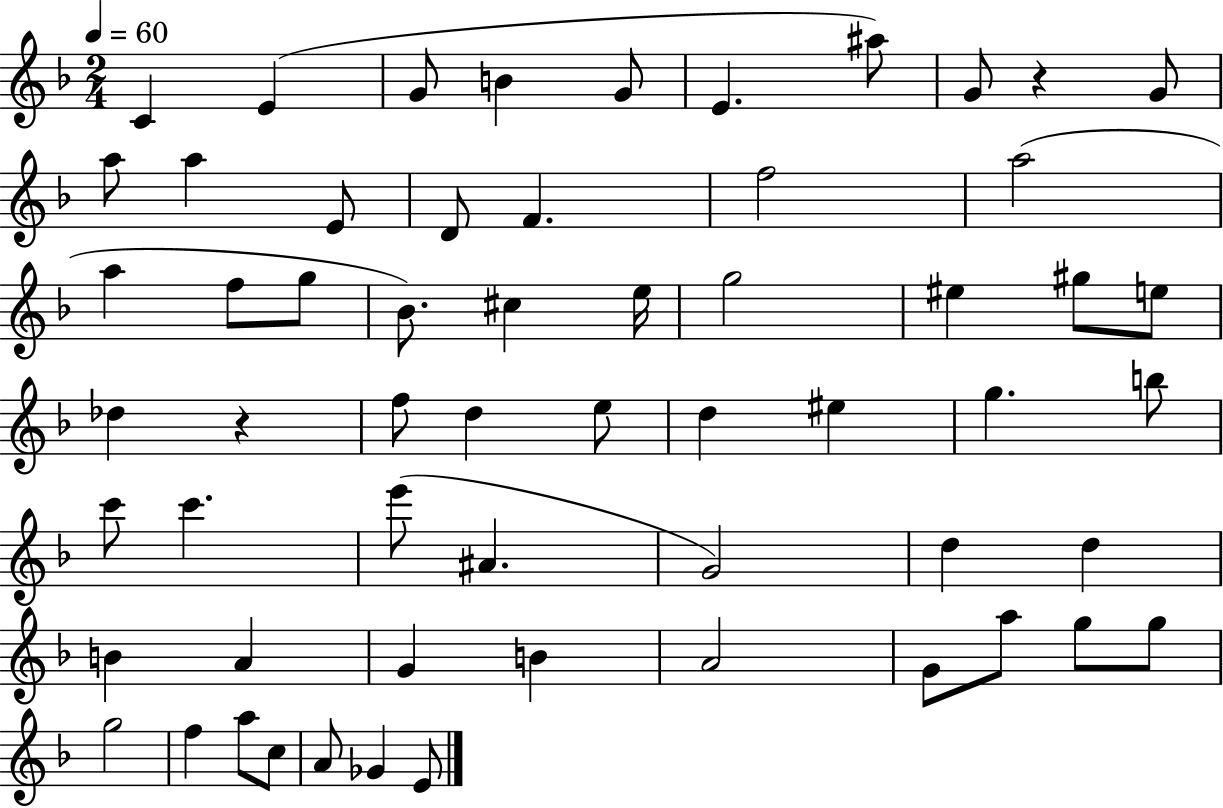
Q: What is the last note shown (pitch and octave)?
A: E4